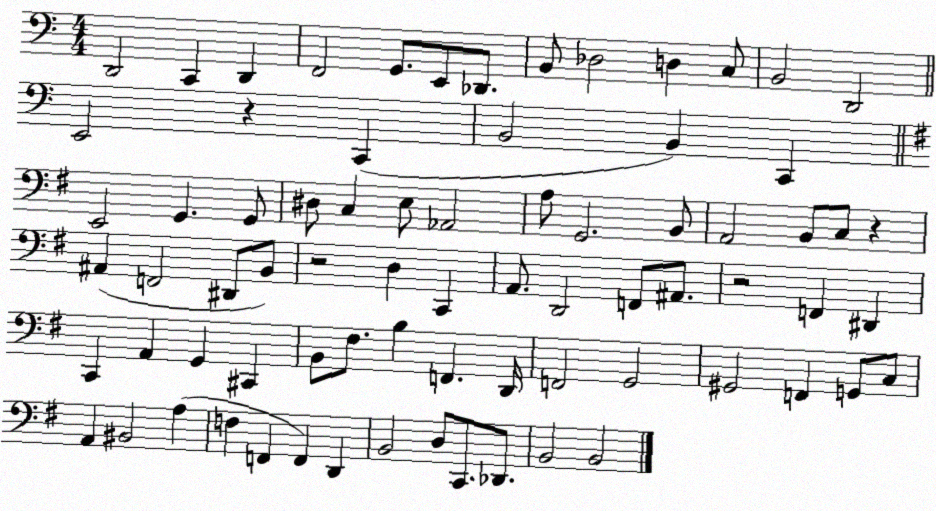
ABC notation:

X:1
T:
M:4/4
L:1/8
K:C clef=bass
D,,4 C,,2 D,,2 | F,,4 G,,3/2 E,, _D,,3/2 | B,, _D,4 =D,2 C, | B,,4 D,,4 ||
K:Am clef=bass
E,,4 z2 (C,,2 | B,,4 B,,2) C,,2 ||
K:Em clef=bass
E,,4 G,,3 G,, | ^D, C,2 E, _A,,4 | A, G,,6 B,, | A,,4 B,, C, z2 |
(^A,,2 =F,,4 ^D,, B,,) | z4 D,2 C,,2 | A,,3/2 D,,4 =F,, ^A,,3/2 | z4 =F,,2 ^D,,2 |
C,,2 A,,2 G,,2 ^C,,2 | B,, F,3/2 B,2 =F,,3 D,,/2 | =F,,4 G,,4 | ^G,,4 =F,,2 =G,, C, |
A,,2 ^B,,4 (A,2 | =F,2 =F,,2 =F,,2) D,,2 | B,,4 D, C,,3/2 _D,,3/2 | B,,4 B,,4 |]